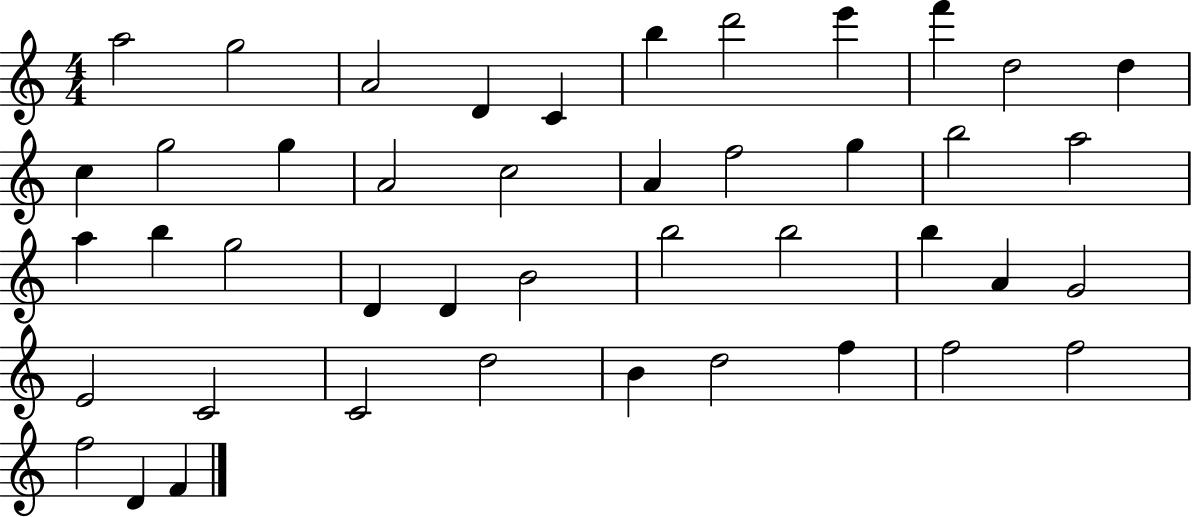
X:1
T:
M:4/4
L:1/8
K:C
a4 g4 | A4 D2 C2 | b2 d'4 e'2 | f'2 d4 d2 |
c2 g4 g2 | A4 c4 | A2 f4 g2 | b4 a4 |
a2 b2 g4 | D2 D2 B4 | b4 b4 | b2 A2 G4 |
E4 C4 | C4 d4 | B2 d4 f2 | f4 f4 |
f4 D2 F2 |]